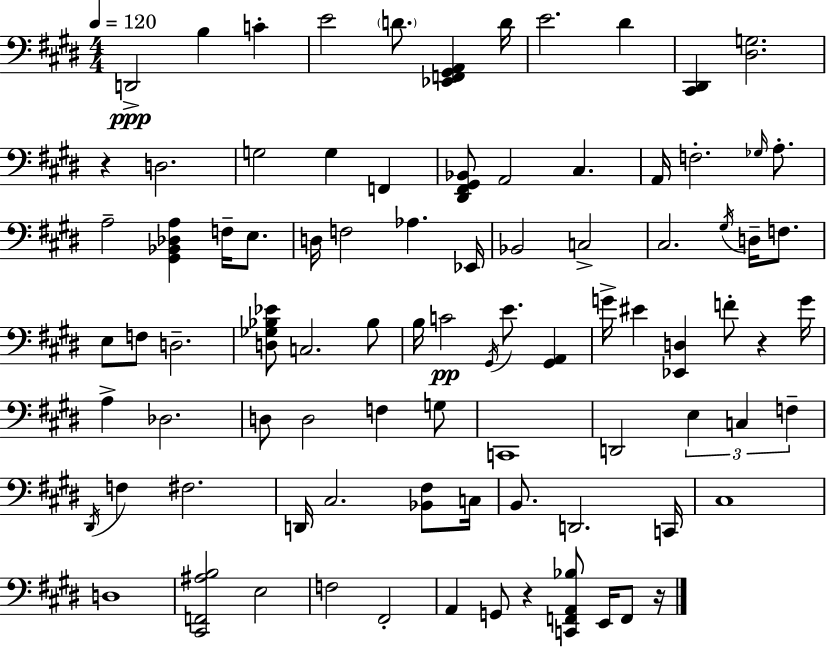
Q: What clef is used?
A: bass